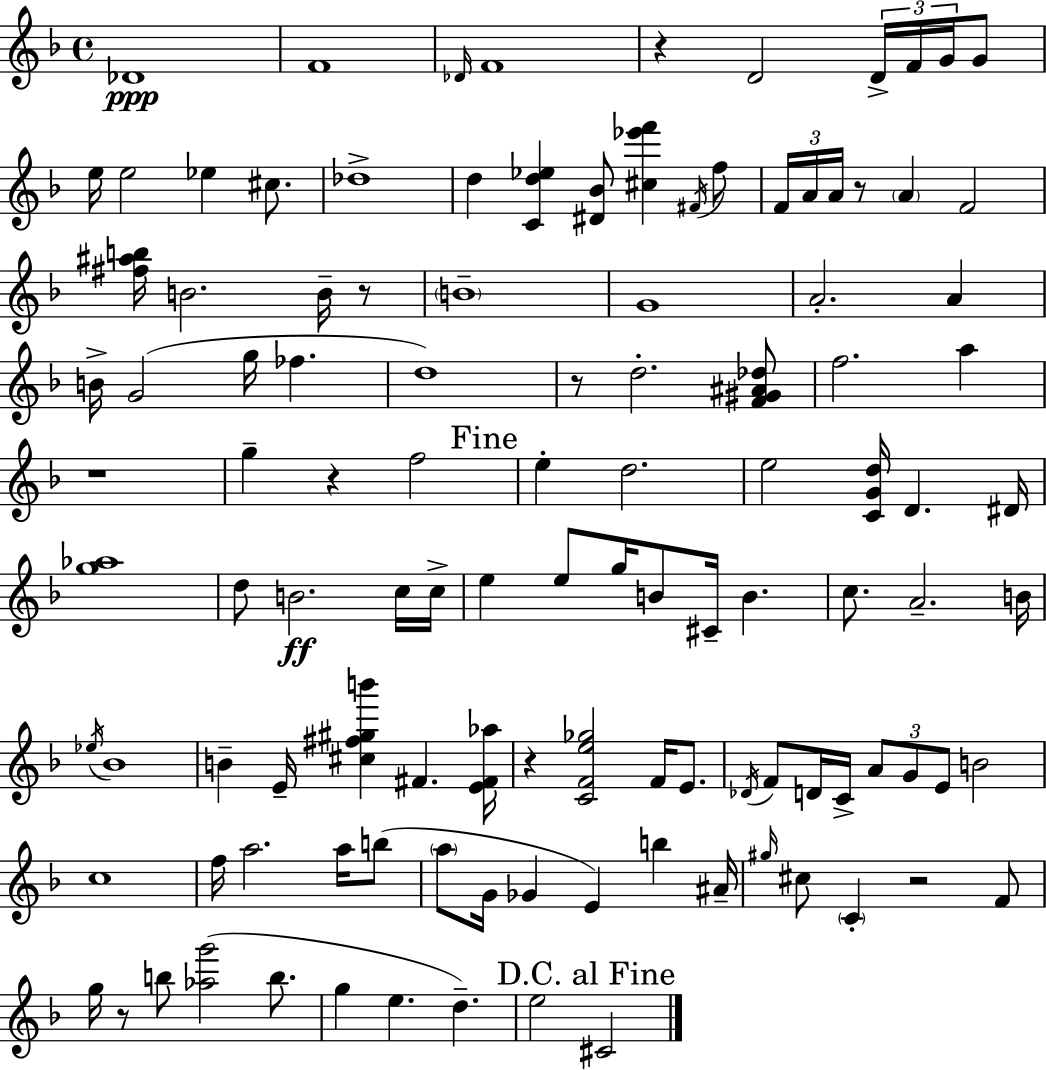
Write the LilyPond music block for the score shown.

{
  \clef treble
  \time 4/4
  \defaultTimeSignature
  \key d \minor
  des'1\ppp | f'1 | \grace { des'16 } f'1 | r4 d'2 \tuplet 3/2 { d'16-> f'16 g'16 } g'8 | \break e''16 e''2 ees''4 cis''8. | des''1-> | d''4 <c' d'' ees''>4 <dis' bes'>8 <cis'' ees''' f'''>4 \acciaccatura { fis'16 } f''8 | \tuplet 3/2 { f'16 a'16 a'16 } r8 \parenthesize a'4 f'2 | \break <fis'' ais'' b''>16 b'2. b'16-- r8 | \parenthesize b'1-- | g'1 | a'2.-. a'4 | \break b'16-> g'2( g''16 fes''4. | d''1) | r8 d''2.-. <f' gis' ais' des''>8 | f''2. a''4 | \break r1 | g''4-- r4 f''2 | \once \override Score.RehearsalMark.break-visibility = #begin-of-line-invisible \once \override Score.RehearsalMark.self-alignment-X = #RIGHT \mark "Fine" e''4-. d''2. | e''2 <c' g' d''>16 d'4. dis'16 | \break <g'' aes''>1 | d''8 b'2.\ff c''16 c''16-> | e''4 e''8 g''16 b'8 cis'16-- b'4. | c''8. a'2.-- b'16 | \break \acciaccatura { ees''16 } bes'1 | b'4-- e'16-- <cis'' fis'' gis'' b'''>4 fis'4. <e' fis' aes''>16 | r4 <c' f' e'' ges''>2 f'16 e'8. | \acciaccatura { des'16 } f'8 d'16 c'16-> \tuplet 3/2 { a'8 g'8 e'8 } b'2 | \break c''1 | f''16 a''2. a''16 b''8( | \parenthesize a''8 g'16 ges'4 e'4) b''4 ais'16-- | \grace { gis''16 } cis''8 \parenthesize c'4-. r2 f'8 | \break g''16 r8 b''8 <aes'' g'''>2( b''8. | g''4 e''4. d''4.--) | e''2 cis'2 | \once \override Score.RehearsalMark.break-visibility = #begin-of-line-invisible \once \override Score.RehearsalMark.self-alignment-X = #RIGHT \mark "D.C. al Fine" \bar "|."
}